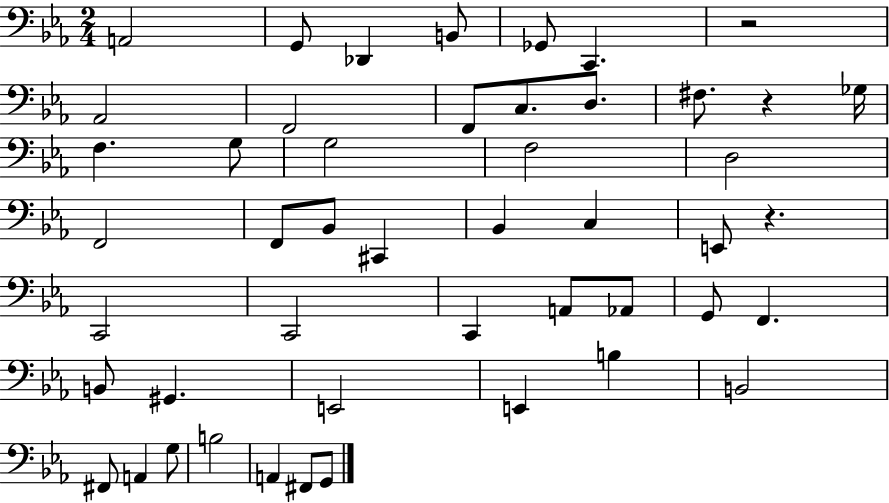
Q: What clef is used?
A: bass